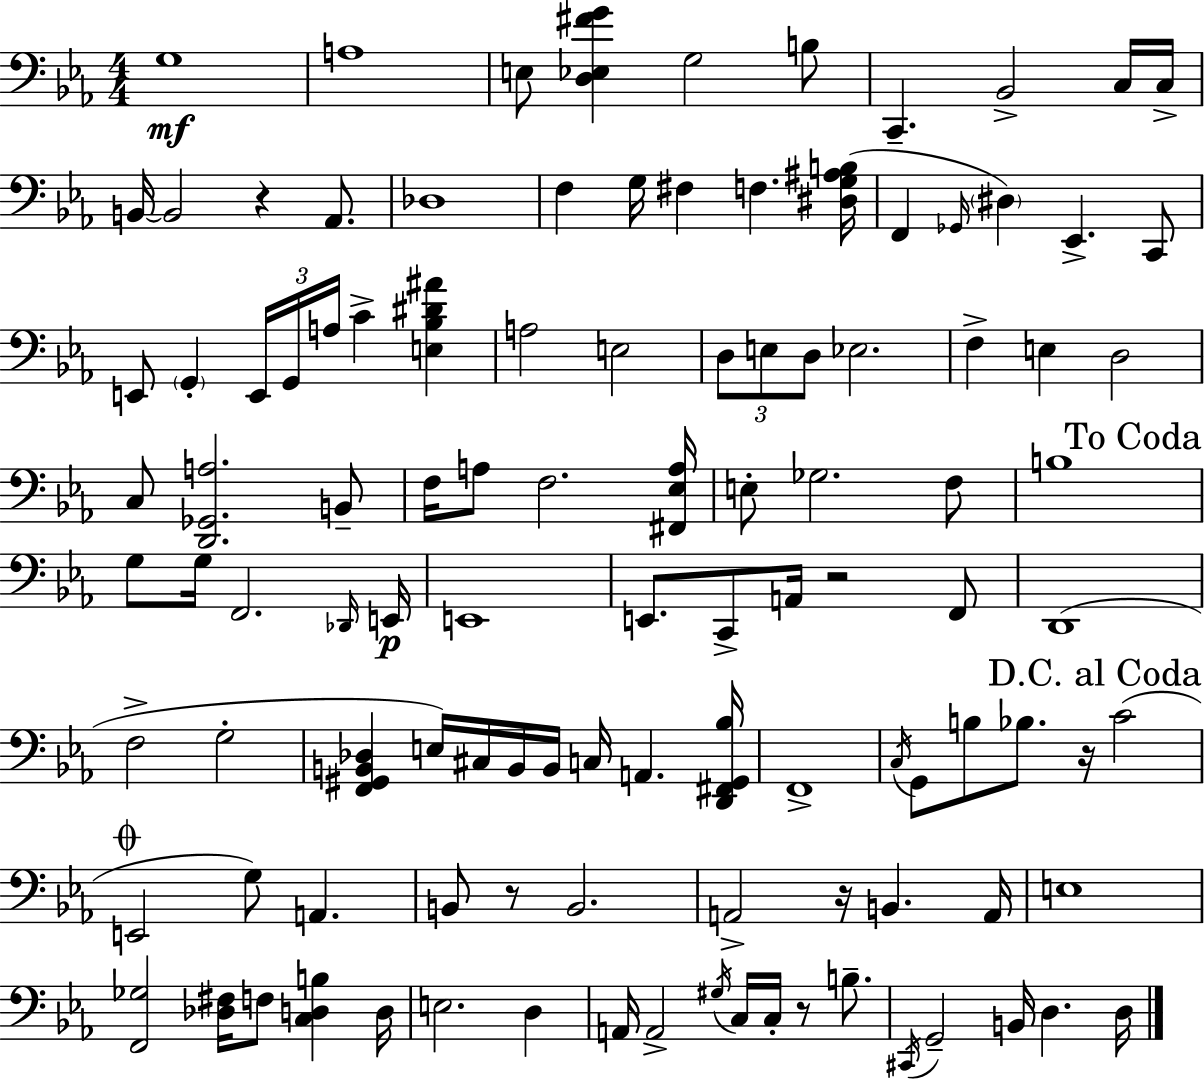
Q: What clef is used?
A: bass